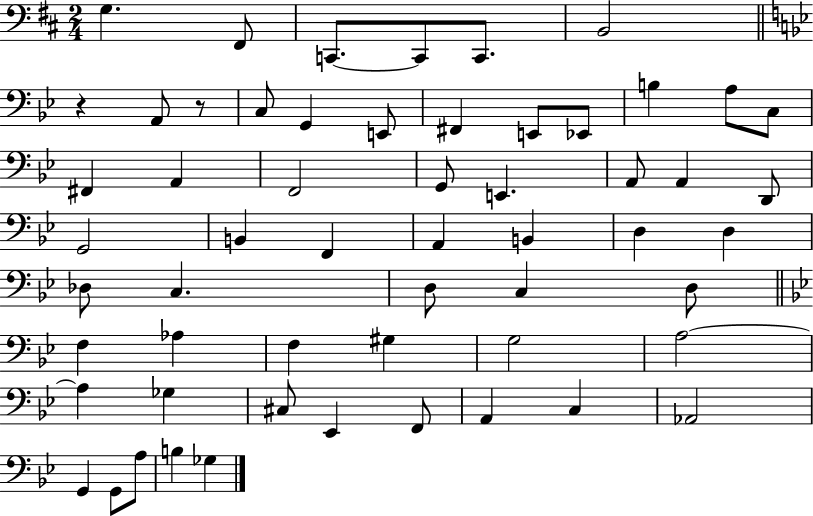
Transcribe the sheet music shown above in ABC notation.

X:1
T:
M:2/4
L:1/8
K:D clef=bass
G,3 F,, | =C,,3/2- =C,, =C,,3/2 | B,,4 ||
K:Bb clef=bass
z2 A,, z | C, G,,2 =E,, | ^F,,2 =E,, _E,, | =B,2 A, C, |
^F,,2 A,,2 | F,,4 | G,, =E,,3 | A,, A,,2 D,, |
G,,4 | =B,,2 F,,2 | A,,2 =B,,2 | D,2 D,2 |
_D, C,3 | D, C,2 D, ||
K:Bb clef=bass
F,2 _A,2 | F,2 ^G,2 | G,4 | A,4- |
A,2 _G,2 | ^C, E,,2 F,, | A,,2 C,2 | _A,,4 |
G,,2 G,, A, | =B,2 _G,2 |]